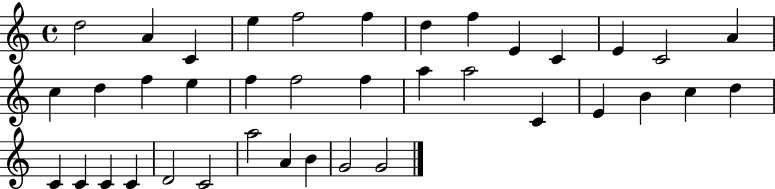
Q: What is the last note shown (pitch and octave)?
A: G4